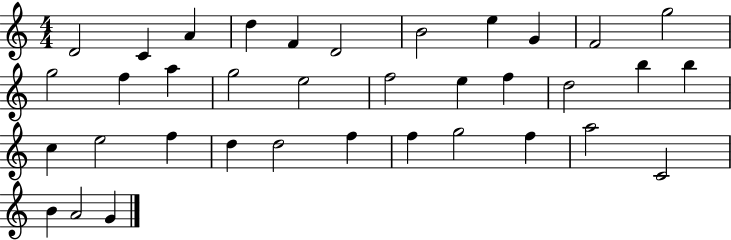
{
  \clef treble
  \numericTimeSignature
  \time 4/4
  \key c \major
  d'2 c'4 a'4 | d''4 f'4 d'2 | b'2 e''4 g'4 | f'2 g''2 | \break g''2 f''4 a''4 | g''2 e''2 | f''2 e''4 f''4 | d''2 b''4 b''4 | \break c''4 e''2 f''4 | d''4 d''2 f''4 | f''4 g''2 f''4 | a''2 c'2 | \break b'4 a'2 g'4 | \bar "|."
}